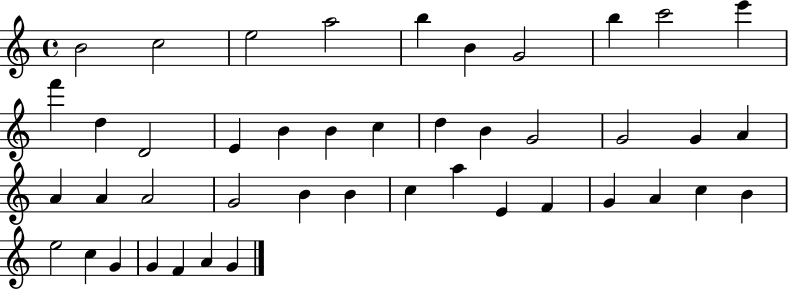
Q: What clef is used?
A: treble